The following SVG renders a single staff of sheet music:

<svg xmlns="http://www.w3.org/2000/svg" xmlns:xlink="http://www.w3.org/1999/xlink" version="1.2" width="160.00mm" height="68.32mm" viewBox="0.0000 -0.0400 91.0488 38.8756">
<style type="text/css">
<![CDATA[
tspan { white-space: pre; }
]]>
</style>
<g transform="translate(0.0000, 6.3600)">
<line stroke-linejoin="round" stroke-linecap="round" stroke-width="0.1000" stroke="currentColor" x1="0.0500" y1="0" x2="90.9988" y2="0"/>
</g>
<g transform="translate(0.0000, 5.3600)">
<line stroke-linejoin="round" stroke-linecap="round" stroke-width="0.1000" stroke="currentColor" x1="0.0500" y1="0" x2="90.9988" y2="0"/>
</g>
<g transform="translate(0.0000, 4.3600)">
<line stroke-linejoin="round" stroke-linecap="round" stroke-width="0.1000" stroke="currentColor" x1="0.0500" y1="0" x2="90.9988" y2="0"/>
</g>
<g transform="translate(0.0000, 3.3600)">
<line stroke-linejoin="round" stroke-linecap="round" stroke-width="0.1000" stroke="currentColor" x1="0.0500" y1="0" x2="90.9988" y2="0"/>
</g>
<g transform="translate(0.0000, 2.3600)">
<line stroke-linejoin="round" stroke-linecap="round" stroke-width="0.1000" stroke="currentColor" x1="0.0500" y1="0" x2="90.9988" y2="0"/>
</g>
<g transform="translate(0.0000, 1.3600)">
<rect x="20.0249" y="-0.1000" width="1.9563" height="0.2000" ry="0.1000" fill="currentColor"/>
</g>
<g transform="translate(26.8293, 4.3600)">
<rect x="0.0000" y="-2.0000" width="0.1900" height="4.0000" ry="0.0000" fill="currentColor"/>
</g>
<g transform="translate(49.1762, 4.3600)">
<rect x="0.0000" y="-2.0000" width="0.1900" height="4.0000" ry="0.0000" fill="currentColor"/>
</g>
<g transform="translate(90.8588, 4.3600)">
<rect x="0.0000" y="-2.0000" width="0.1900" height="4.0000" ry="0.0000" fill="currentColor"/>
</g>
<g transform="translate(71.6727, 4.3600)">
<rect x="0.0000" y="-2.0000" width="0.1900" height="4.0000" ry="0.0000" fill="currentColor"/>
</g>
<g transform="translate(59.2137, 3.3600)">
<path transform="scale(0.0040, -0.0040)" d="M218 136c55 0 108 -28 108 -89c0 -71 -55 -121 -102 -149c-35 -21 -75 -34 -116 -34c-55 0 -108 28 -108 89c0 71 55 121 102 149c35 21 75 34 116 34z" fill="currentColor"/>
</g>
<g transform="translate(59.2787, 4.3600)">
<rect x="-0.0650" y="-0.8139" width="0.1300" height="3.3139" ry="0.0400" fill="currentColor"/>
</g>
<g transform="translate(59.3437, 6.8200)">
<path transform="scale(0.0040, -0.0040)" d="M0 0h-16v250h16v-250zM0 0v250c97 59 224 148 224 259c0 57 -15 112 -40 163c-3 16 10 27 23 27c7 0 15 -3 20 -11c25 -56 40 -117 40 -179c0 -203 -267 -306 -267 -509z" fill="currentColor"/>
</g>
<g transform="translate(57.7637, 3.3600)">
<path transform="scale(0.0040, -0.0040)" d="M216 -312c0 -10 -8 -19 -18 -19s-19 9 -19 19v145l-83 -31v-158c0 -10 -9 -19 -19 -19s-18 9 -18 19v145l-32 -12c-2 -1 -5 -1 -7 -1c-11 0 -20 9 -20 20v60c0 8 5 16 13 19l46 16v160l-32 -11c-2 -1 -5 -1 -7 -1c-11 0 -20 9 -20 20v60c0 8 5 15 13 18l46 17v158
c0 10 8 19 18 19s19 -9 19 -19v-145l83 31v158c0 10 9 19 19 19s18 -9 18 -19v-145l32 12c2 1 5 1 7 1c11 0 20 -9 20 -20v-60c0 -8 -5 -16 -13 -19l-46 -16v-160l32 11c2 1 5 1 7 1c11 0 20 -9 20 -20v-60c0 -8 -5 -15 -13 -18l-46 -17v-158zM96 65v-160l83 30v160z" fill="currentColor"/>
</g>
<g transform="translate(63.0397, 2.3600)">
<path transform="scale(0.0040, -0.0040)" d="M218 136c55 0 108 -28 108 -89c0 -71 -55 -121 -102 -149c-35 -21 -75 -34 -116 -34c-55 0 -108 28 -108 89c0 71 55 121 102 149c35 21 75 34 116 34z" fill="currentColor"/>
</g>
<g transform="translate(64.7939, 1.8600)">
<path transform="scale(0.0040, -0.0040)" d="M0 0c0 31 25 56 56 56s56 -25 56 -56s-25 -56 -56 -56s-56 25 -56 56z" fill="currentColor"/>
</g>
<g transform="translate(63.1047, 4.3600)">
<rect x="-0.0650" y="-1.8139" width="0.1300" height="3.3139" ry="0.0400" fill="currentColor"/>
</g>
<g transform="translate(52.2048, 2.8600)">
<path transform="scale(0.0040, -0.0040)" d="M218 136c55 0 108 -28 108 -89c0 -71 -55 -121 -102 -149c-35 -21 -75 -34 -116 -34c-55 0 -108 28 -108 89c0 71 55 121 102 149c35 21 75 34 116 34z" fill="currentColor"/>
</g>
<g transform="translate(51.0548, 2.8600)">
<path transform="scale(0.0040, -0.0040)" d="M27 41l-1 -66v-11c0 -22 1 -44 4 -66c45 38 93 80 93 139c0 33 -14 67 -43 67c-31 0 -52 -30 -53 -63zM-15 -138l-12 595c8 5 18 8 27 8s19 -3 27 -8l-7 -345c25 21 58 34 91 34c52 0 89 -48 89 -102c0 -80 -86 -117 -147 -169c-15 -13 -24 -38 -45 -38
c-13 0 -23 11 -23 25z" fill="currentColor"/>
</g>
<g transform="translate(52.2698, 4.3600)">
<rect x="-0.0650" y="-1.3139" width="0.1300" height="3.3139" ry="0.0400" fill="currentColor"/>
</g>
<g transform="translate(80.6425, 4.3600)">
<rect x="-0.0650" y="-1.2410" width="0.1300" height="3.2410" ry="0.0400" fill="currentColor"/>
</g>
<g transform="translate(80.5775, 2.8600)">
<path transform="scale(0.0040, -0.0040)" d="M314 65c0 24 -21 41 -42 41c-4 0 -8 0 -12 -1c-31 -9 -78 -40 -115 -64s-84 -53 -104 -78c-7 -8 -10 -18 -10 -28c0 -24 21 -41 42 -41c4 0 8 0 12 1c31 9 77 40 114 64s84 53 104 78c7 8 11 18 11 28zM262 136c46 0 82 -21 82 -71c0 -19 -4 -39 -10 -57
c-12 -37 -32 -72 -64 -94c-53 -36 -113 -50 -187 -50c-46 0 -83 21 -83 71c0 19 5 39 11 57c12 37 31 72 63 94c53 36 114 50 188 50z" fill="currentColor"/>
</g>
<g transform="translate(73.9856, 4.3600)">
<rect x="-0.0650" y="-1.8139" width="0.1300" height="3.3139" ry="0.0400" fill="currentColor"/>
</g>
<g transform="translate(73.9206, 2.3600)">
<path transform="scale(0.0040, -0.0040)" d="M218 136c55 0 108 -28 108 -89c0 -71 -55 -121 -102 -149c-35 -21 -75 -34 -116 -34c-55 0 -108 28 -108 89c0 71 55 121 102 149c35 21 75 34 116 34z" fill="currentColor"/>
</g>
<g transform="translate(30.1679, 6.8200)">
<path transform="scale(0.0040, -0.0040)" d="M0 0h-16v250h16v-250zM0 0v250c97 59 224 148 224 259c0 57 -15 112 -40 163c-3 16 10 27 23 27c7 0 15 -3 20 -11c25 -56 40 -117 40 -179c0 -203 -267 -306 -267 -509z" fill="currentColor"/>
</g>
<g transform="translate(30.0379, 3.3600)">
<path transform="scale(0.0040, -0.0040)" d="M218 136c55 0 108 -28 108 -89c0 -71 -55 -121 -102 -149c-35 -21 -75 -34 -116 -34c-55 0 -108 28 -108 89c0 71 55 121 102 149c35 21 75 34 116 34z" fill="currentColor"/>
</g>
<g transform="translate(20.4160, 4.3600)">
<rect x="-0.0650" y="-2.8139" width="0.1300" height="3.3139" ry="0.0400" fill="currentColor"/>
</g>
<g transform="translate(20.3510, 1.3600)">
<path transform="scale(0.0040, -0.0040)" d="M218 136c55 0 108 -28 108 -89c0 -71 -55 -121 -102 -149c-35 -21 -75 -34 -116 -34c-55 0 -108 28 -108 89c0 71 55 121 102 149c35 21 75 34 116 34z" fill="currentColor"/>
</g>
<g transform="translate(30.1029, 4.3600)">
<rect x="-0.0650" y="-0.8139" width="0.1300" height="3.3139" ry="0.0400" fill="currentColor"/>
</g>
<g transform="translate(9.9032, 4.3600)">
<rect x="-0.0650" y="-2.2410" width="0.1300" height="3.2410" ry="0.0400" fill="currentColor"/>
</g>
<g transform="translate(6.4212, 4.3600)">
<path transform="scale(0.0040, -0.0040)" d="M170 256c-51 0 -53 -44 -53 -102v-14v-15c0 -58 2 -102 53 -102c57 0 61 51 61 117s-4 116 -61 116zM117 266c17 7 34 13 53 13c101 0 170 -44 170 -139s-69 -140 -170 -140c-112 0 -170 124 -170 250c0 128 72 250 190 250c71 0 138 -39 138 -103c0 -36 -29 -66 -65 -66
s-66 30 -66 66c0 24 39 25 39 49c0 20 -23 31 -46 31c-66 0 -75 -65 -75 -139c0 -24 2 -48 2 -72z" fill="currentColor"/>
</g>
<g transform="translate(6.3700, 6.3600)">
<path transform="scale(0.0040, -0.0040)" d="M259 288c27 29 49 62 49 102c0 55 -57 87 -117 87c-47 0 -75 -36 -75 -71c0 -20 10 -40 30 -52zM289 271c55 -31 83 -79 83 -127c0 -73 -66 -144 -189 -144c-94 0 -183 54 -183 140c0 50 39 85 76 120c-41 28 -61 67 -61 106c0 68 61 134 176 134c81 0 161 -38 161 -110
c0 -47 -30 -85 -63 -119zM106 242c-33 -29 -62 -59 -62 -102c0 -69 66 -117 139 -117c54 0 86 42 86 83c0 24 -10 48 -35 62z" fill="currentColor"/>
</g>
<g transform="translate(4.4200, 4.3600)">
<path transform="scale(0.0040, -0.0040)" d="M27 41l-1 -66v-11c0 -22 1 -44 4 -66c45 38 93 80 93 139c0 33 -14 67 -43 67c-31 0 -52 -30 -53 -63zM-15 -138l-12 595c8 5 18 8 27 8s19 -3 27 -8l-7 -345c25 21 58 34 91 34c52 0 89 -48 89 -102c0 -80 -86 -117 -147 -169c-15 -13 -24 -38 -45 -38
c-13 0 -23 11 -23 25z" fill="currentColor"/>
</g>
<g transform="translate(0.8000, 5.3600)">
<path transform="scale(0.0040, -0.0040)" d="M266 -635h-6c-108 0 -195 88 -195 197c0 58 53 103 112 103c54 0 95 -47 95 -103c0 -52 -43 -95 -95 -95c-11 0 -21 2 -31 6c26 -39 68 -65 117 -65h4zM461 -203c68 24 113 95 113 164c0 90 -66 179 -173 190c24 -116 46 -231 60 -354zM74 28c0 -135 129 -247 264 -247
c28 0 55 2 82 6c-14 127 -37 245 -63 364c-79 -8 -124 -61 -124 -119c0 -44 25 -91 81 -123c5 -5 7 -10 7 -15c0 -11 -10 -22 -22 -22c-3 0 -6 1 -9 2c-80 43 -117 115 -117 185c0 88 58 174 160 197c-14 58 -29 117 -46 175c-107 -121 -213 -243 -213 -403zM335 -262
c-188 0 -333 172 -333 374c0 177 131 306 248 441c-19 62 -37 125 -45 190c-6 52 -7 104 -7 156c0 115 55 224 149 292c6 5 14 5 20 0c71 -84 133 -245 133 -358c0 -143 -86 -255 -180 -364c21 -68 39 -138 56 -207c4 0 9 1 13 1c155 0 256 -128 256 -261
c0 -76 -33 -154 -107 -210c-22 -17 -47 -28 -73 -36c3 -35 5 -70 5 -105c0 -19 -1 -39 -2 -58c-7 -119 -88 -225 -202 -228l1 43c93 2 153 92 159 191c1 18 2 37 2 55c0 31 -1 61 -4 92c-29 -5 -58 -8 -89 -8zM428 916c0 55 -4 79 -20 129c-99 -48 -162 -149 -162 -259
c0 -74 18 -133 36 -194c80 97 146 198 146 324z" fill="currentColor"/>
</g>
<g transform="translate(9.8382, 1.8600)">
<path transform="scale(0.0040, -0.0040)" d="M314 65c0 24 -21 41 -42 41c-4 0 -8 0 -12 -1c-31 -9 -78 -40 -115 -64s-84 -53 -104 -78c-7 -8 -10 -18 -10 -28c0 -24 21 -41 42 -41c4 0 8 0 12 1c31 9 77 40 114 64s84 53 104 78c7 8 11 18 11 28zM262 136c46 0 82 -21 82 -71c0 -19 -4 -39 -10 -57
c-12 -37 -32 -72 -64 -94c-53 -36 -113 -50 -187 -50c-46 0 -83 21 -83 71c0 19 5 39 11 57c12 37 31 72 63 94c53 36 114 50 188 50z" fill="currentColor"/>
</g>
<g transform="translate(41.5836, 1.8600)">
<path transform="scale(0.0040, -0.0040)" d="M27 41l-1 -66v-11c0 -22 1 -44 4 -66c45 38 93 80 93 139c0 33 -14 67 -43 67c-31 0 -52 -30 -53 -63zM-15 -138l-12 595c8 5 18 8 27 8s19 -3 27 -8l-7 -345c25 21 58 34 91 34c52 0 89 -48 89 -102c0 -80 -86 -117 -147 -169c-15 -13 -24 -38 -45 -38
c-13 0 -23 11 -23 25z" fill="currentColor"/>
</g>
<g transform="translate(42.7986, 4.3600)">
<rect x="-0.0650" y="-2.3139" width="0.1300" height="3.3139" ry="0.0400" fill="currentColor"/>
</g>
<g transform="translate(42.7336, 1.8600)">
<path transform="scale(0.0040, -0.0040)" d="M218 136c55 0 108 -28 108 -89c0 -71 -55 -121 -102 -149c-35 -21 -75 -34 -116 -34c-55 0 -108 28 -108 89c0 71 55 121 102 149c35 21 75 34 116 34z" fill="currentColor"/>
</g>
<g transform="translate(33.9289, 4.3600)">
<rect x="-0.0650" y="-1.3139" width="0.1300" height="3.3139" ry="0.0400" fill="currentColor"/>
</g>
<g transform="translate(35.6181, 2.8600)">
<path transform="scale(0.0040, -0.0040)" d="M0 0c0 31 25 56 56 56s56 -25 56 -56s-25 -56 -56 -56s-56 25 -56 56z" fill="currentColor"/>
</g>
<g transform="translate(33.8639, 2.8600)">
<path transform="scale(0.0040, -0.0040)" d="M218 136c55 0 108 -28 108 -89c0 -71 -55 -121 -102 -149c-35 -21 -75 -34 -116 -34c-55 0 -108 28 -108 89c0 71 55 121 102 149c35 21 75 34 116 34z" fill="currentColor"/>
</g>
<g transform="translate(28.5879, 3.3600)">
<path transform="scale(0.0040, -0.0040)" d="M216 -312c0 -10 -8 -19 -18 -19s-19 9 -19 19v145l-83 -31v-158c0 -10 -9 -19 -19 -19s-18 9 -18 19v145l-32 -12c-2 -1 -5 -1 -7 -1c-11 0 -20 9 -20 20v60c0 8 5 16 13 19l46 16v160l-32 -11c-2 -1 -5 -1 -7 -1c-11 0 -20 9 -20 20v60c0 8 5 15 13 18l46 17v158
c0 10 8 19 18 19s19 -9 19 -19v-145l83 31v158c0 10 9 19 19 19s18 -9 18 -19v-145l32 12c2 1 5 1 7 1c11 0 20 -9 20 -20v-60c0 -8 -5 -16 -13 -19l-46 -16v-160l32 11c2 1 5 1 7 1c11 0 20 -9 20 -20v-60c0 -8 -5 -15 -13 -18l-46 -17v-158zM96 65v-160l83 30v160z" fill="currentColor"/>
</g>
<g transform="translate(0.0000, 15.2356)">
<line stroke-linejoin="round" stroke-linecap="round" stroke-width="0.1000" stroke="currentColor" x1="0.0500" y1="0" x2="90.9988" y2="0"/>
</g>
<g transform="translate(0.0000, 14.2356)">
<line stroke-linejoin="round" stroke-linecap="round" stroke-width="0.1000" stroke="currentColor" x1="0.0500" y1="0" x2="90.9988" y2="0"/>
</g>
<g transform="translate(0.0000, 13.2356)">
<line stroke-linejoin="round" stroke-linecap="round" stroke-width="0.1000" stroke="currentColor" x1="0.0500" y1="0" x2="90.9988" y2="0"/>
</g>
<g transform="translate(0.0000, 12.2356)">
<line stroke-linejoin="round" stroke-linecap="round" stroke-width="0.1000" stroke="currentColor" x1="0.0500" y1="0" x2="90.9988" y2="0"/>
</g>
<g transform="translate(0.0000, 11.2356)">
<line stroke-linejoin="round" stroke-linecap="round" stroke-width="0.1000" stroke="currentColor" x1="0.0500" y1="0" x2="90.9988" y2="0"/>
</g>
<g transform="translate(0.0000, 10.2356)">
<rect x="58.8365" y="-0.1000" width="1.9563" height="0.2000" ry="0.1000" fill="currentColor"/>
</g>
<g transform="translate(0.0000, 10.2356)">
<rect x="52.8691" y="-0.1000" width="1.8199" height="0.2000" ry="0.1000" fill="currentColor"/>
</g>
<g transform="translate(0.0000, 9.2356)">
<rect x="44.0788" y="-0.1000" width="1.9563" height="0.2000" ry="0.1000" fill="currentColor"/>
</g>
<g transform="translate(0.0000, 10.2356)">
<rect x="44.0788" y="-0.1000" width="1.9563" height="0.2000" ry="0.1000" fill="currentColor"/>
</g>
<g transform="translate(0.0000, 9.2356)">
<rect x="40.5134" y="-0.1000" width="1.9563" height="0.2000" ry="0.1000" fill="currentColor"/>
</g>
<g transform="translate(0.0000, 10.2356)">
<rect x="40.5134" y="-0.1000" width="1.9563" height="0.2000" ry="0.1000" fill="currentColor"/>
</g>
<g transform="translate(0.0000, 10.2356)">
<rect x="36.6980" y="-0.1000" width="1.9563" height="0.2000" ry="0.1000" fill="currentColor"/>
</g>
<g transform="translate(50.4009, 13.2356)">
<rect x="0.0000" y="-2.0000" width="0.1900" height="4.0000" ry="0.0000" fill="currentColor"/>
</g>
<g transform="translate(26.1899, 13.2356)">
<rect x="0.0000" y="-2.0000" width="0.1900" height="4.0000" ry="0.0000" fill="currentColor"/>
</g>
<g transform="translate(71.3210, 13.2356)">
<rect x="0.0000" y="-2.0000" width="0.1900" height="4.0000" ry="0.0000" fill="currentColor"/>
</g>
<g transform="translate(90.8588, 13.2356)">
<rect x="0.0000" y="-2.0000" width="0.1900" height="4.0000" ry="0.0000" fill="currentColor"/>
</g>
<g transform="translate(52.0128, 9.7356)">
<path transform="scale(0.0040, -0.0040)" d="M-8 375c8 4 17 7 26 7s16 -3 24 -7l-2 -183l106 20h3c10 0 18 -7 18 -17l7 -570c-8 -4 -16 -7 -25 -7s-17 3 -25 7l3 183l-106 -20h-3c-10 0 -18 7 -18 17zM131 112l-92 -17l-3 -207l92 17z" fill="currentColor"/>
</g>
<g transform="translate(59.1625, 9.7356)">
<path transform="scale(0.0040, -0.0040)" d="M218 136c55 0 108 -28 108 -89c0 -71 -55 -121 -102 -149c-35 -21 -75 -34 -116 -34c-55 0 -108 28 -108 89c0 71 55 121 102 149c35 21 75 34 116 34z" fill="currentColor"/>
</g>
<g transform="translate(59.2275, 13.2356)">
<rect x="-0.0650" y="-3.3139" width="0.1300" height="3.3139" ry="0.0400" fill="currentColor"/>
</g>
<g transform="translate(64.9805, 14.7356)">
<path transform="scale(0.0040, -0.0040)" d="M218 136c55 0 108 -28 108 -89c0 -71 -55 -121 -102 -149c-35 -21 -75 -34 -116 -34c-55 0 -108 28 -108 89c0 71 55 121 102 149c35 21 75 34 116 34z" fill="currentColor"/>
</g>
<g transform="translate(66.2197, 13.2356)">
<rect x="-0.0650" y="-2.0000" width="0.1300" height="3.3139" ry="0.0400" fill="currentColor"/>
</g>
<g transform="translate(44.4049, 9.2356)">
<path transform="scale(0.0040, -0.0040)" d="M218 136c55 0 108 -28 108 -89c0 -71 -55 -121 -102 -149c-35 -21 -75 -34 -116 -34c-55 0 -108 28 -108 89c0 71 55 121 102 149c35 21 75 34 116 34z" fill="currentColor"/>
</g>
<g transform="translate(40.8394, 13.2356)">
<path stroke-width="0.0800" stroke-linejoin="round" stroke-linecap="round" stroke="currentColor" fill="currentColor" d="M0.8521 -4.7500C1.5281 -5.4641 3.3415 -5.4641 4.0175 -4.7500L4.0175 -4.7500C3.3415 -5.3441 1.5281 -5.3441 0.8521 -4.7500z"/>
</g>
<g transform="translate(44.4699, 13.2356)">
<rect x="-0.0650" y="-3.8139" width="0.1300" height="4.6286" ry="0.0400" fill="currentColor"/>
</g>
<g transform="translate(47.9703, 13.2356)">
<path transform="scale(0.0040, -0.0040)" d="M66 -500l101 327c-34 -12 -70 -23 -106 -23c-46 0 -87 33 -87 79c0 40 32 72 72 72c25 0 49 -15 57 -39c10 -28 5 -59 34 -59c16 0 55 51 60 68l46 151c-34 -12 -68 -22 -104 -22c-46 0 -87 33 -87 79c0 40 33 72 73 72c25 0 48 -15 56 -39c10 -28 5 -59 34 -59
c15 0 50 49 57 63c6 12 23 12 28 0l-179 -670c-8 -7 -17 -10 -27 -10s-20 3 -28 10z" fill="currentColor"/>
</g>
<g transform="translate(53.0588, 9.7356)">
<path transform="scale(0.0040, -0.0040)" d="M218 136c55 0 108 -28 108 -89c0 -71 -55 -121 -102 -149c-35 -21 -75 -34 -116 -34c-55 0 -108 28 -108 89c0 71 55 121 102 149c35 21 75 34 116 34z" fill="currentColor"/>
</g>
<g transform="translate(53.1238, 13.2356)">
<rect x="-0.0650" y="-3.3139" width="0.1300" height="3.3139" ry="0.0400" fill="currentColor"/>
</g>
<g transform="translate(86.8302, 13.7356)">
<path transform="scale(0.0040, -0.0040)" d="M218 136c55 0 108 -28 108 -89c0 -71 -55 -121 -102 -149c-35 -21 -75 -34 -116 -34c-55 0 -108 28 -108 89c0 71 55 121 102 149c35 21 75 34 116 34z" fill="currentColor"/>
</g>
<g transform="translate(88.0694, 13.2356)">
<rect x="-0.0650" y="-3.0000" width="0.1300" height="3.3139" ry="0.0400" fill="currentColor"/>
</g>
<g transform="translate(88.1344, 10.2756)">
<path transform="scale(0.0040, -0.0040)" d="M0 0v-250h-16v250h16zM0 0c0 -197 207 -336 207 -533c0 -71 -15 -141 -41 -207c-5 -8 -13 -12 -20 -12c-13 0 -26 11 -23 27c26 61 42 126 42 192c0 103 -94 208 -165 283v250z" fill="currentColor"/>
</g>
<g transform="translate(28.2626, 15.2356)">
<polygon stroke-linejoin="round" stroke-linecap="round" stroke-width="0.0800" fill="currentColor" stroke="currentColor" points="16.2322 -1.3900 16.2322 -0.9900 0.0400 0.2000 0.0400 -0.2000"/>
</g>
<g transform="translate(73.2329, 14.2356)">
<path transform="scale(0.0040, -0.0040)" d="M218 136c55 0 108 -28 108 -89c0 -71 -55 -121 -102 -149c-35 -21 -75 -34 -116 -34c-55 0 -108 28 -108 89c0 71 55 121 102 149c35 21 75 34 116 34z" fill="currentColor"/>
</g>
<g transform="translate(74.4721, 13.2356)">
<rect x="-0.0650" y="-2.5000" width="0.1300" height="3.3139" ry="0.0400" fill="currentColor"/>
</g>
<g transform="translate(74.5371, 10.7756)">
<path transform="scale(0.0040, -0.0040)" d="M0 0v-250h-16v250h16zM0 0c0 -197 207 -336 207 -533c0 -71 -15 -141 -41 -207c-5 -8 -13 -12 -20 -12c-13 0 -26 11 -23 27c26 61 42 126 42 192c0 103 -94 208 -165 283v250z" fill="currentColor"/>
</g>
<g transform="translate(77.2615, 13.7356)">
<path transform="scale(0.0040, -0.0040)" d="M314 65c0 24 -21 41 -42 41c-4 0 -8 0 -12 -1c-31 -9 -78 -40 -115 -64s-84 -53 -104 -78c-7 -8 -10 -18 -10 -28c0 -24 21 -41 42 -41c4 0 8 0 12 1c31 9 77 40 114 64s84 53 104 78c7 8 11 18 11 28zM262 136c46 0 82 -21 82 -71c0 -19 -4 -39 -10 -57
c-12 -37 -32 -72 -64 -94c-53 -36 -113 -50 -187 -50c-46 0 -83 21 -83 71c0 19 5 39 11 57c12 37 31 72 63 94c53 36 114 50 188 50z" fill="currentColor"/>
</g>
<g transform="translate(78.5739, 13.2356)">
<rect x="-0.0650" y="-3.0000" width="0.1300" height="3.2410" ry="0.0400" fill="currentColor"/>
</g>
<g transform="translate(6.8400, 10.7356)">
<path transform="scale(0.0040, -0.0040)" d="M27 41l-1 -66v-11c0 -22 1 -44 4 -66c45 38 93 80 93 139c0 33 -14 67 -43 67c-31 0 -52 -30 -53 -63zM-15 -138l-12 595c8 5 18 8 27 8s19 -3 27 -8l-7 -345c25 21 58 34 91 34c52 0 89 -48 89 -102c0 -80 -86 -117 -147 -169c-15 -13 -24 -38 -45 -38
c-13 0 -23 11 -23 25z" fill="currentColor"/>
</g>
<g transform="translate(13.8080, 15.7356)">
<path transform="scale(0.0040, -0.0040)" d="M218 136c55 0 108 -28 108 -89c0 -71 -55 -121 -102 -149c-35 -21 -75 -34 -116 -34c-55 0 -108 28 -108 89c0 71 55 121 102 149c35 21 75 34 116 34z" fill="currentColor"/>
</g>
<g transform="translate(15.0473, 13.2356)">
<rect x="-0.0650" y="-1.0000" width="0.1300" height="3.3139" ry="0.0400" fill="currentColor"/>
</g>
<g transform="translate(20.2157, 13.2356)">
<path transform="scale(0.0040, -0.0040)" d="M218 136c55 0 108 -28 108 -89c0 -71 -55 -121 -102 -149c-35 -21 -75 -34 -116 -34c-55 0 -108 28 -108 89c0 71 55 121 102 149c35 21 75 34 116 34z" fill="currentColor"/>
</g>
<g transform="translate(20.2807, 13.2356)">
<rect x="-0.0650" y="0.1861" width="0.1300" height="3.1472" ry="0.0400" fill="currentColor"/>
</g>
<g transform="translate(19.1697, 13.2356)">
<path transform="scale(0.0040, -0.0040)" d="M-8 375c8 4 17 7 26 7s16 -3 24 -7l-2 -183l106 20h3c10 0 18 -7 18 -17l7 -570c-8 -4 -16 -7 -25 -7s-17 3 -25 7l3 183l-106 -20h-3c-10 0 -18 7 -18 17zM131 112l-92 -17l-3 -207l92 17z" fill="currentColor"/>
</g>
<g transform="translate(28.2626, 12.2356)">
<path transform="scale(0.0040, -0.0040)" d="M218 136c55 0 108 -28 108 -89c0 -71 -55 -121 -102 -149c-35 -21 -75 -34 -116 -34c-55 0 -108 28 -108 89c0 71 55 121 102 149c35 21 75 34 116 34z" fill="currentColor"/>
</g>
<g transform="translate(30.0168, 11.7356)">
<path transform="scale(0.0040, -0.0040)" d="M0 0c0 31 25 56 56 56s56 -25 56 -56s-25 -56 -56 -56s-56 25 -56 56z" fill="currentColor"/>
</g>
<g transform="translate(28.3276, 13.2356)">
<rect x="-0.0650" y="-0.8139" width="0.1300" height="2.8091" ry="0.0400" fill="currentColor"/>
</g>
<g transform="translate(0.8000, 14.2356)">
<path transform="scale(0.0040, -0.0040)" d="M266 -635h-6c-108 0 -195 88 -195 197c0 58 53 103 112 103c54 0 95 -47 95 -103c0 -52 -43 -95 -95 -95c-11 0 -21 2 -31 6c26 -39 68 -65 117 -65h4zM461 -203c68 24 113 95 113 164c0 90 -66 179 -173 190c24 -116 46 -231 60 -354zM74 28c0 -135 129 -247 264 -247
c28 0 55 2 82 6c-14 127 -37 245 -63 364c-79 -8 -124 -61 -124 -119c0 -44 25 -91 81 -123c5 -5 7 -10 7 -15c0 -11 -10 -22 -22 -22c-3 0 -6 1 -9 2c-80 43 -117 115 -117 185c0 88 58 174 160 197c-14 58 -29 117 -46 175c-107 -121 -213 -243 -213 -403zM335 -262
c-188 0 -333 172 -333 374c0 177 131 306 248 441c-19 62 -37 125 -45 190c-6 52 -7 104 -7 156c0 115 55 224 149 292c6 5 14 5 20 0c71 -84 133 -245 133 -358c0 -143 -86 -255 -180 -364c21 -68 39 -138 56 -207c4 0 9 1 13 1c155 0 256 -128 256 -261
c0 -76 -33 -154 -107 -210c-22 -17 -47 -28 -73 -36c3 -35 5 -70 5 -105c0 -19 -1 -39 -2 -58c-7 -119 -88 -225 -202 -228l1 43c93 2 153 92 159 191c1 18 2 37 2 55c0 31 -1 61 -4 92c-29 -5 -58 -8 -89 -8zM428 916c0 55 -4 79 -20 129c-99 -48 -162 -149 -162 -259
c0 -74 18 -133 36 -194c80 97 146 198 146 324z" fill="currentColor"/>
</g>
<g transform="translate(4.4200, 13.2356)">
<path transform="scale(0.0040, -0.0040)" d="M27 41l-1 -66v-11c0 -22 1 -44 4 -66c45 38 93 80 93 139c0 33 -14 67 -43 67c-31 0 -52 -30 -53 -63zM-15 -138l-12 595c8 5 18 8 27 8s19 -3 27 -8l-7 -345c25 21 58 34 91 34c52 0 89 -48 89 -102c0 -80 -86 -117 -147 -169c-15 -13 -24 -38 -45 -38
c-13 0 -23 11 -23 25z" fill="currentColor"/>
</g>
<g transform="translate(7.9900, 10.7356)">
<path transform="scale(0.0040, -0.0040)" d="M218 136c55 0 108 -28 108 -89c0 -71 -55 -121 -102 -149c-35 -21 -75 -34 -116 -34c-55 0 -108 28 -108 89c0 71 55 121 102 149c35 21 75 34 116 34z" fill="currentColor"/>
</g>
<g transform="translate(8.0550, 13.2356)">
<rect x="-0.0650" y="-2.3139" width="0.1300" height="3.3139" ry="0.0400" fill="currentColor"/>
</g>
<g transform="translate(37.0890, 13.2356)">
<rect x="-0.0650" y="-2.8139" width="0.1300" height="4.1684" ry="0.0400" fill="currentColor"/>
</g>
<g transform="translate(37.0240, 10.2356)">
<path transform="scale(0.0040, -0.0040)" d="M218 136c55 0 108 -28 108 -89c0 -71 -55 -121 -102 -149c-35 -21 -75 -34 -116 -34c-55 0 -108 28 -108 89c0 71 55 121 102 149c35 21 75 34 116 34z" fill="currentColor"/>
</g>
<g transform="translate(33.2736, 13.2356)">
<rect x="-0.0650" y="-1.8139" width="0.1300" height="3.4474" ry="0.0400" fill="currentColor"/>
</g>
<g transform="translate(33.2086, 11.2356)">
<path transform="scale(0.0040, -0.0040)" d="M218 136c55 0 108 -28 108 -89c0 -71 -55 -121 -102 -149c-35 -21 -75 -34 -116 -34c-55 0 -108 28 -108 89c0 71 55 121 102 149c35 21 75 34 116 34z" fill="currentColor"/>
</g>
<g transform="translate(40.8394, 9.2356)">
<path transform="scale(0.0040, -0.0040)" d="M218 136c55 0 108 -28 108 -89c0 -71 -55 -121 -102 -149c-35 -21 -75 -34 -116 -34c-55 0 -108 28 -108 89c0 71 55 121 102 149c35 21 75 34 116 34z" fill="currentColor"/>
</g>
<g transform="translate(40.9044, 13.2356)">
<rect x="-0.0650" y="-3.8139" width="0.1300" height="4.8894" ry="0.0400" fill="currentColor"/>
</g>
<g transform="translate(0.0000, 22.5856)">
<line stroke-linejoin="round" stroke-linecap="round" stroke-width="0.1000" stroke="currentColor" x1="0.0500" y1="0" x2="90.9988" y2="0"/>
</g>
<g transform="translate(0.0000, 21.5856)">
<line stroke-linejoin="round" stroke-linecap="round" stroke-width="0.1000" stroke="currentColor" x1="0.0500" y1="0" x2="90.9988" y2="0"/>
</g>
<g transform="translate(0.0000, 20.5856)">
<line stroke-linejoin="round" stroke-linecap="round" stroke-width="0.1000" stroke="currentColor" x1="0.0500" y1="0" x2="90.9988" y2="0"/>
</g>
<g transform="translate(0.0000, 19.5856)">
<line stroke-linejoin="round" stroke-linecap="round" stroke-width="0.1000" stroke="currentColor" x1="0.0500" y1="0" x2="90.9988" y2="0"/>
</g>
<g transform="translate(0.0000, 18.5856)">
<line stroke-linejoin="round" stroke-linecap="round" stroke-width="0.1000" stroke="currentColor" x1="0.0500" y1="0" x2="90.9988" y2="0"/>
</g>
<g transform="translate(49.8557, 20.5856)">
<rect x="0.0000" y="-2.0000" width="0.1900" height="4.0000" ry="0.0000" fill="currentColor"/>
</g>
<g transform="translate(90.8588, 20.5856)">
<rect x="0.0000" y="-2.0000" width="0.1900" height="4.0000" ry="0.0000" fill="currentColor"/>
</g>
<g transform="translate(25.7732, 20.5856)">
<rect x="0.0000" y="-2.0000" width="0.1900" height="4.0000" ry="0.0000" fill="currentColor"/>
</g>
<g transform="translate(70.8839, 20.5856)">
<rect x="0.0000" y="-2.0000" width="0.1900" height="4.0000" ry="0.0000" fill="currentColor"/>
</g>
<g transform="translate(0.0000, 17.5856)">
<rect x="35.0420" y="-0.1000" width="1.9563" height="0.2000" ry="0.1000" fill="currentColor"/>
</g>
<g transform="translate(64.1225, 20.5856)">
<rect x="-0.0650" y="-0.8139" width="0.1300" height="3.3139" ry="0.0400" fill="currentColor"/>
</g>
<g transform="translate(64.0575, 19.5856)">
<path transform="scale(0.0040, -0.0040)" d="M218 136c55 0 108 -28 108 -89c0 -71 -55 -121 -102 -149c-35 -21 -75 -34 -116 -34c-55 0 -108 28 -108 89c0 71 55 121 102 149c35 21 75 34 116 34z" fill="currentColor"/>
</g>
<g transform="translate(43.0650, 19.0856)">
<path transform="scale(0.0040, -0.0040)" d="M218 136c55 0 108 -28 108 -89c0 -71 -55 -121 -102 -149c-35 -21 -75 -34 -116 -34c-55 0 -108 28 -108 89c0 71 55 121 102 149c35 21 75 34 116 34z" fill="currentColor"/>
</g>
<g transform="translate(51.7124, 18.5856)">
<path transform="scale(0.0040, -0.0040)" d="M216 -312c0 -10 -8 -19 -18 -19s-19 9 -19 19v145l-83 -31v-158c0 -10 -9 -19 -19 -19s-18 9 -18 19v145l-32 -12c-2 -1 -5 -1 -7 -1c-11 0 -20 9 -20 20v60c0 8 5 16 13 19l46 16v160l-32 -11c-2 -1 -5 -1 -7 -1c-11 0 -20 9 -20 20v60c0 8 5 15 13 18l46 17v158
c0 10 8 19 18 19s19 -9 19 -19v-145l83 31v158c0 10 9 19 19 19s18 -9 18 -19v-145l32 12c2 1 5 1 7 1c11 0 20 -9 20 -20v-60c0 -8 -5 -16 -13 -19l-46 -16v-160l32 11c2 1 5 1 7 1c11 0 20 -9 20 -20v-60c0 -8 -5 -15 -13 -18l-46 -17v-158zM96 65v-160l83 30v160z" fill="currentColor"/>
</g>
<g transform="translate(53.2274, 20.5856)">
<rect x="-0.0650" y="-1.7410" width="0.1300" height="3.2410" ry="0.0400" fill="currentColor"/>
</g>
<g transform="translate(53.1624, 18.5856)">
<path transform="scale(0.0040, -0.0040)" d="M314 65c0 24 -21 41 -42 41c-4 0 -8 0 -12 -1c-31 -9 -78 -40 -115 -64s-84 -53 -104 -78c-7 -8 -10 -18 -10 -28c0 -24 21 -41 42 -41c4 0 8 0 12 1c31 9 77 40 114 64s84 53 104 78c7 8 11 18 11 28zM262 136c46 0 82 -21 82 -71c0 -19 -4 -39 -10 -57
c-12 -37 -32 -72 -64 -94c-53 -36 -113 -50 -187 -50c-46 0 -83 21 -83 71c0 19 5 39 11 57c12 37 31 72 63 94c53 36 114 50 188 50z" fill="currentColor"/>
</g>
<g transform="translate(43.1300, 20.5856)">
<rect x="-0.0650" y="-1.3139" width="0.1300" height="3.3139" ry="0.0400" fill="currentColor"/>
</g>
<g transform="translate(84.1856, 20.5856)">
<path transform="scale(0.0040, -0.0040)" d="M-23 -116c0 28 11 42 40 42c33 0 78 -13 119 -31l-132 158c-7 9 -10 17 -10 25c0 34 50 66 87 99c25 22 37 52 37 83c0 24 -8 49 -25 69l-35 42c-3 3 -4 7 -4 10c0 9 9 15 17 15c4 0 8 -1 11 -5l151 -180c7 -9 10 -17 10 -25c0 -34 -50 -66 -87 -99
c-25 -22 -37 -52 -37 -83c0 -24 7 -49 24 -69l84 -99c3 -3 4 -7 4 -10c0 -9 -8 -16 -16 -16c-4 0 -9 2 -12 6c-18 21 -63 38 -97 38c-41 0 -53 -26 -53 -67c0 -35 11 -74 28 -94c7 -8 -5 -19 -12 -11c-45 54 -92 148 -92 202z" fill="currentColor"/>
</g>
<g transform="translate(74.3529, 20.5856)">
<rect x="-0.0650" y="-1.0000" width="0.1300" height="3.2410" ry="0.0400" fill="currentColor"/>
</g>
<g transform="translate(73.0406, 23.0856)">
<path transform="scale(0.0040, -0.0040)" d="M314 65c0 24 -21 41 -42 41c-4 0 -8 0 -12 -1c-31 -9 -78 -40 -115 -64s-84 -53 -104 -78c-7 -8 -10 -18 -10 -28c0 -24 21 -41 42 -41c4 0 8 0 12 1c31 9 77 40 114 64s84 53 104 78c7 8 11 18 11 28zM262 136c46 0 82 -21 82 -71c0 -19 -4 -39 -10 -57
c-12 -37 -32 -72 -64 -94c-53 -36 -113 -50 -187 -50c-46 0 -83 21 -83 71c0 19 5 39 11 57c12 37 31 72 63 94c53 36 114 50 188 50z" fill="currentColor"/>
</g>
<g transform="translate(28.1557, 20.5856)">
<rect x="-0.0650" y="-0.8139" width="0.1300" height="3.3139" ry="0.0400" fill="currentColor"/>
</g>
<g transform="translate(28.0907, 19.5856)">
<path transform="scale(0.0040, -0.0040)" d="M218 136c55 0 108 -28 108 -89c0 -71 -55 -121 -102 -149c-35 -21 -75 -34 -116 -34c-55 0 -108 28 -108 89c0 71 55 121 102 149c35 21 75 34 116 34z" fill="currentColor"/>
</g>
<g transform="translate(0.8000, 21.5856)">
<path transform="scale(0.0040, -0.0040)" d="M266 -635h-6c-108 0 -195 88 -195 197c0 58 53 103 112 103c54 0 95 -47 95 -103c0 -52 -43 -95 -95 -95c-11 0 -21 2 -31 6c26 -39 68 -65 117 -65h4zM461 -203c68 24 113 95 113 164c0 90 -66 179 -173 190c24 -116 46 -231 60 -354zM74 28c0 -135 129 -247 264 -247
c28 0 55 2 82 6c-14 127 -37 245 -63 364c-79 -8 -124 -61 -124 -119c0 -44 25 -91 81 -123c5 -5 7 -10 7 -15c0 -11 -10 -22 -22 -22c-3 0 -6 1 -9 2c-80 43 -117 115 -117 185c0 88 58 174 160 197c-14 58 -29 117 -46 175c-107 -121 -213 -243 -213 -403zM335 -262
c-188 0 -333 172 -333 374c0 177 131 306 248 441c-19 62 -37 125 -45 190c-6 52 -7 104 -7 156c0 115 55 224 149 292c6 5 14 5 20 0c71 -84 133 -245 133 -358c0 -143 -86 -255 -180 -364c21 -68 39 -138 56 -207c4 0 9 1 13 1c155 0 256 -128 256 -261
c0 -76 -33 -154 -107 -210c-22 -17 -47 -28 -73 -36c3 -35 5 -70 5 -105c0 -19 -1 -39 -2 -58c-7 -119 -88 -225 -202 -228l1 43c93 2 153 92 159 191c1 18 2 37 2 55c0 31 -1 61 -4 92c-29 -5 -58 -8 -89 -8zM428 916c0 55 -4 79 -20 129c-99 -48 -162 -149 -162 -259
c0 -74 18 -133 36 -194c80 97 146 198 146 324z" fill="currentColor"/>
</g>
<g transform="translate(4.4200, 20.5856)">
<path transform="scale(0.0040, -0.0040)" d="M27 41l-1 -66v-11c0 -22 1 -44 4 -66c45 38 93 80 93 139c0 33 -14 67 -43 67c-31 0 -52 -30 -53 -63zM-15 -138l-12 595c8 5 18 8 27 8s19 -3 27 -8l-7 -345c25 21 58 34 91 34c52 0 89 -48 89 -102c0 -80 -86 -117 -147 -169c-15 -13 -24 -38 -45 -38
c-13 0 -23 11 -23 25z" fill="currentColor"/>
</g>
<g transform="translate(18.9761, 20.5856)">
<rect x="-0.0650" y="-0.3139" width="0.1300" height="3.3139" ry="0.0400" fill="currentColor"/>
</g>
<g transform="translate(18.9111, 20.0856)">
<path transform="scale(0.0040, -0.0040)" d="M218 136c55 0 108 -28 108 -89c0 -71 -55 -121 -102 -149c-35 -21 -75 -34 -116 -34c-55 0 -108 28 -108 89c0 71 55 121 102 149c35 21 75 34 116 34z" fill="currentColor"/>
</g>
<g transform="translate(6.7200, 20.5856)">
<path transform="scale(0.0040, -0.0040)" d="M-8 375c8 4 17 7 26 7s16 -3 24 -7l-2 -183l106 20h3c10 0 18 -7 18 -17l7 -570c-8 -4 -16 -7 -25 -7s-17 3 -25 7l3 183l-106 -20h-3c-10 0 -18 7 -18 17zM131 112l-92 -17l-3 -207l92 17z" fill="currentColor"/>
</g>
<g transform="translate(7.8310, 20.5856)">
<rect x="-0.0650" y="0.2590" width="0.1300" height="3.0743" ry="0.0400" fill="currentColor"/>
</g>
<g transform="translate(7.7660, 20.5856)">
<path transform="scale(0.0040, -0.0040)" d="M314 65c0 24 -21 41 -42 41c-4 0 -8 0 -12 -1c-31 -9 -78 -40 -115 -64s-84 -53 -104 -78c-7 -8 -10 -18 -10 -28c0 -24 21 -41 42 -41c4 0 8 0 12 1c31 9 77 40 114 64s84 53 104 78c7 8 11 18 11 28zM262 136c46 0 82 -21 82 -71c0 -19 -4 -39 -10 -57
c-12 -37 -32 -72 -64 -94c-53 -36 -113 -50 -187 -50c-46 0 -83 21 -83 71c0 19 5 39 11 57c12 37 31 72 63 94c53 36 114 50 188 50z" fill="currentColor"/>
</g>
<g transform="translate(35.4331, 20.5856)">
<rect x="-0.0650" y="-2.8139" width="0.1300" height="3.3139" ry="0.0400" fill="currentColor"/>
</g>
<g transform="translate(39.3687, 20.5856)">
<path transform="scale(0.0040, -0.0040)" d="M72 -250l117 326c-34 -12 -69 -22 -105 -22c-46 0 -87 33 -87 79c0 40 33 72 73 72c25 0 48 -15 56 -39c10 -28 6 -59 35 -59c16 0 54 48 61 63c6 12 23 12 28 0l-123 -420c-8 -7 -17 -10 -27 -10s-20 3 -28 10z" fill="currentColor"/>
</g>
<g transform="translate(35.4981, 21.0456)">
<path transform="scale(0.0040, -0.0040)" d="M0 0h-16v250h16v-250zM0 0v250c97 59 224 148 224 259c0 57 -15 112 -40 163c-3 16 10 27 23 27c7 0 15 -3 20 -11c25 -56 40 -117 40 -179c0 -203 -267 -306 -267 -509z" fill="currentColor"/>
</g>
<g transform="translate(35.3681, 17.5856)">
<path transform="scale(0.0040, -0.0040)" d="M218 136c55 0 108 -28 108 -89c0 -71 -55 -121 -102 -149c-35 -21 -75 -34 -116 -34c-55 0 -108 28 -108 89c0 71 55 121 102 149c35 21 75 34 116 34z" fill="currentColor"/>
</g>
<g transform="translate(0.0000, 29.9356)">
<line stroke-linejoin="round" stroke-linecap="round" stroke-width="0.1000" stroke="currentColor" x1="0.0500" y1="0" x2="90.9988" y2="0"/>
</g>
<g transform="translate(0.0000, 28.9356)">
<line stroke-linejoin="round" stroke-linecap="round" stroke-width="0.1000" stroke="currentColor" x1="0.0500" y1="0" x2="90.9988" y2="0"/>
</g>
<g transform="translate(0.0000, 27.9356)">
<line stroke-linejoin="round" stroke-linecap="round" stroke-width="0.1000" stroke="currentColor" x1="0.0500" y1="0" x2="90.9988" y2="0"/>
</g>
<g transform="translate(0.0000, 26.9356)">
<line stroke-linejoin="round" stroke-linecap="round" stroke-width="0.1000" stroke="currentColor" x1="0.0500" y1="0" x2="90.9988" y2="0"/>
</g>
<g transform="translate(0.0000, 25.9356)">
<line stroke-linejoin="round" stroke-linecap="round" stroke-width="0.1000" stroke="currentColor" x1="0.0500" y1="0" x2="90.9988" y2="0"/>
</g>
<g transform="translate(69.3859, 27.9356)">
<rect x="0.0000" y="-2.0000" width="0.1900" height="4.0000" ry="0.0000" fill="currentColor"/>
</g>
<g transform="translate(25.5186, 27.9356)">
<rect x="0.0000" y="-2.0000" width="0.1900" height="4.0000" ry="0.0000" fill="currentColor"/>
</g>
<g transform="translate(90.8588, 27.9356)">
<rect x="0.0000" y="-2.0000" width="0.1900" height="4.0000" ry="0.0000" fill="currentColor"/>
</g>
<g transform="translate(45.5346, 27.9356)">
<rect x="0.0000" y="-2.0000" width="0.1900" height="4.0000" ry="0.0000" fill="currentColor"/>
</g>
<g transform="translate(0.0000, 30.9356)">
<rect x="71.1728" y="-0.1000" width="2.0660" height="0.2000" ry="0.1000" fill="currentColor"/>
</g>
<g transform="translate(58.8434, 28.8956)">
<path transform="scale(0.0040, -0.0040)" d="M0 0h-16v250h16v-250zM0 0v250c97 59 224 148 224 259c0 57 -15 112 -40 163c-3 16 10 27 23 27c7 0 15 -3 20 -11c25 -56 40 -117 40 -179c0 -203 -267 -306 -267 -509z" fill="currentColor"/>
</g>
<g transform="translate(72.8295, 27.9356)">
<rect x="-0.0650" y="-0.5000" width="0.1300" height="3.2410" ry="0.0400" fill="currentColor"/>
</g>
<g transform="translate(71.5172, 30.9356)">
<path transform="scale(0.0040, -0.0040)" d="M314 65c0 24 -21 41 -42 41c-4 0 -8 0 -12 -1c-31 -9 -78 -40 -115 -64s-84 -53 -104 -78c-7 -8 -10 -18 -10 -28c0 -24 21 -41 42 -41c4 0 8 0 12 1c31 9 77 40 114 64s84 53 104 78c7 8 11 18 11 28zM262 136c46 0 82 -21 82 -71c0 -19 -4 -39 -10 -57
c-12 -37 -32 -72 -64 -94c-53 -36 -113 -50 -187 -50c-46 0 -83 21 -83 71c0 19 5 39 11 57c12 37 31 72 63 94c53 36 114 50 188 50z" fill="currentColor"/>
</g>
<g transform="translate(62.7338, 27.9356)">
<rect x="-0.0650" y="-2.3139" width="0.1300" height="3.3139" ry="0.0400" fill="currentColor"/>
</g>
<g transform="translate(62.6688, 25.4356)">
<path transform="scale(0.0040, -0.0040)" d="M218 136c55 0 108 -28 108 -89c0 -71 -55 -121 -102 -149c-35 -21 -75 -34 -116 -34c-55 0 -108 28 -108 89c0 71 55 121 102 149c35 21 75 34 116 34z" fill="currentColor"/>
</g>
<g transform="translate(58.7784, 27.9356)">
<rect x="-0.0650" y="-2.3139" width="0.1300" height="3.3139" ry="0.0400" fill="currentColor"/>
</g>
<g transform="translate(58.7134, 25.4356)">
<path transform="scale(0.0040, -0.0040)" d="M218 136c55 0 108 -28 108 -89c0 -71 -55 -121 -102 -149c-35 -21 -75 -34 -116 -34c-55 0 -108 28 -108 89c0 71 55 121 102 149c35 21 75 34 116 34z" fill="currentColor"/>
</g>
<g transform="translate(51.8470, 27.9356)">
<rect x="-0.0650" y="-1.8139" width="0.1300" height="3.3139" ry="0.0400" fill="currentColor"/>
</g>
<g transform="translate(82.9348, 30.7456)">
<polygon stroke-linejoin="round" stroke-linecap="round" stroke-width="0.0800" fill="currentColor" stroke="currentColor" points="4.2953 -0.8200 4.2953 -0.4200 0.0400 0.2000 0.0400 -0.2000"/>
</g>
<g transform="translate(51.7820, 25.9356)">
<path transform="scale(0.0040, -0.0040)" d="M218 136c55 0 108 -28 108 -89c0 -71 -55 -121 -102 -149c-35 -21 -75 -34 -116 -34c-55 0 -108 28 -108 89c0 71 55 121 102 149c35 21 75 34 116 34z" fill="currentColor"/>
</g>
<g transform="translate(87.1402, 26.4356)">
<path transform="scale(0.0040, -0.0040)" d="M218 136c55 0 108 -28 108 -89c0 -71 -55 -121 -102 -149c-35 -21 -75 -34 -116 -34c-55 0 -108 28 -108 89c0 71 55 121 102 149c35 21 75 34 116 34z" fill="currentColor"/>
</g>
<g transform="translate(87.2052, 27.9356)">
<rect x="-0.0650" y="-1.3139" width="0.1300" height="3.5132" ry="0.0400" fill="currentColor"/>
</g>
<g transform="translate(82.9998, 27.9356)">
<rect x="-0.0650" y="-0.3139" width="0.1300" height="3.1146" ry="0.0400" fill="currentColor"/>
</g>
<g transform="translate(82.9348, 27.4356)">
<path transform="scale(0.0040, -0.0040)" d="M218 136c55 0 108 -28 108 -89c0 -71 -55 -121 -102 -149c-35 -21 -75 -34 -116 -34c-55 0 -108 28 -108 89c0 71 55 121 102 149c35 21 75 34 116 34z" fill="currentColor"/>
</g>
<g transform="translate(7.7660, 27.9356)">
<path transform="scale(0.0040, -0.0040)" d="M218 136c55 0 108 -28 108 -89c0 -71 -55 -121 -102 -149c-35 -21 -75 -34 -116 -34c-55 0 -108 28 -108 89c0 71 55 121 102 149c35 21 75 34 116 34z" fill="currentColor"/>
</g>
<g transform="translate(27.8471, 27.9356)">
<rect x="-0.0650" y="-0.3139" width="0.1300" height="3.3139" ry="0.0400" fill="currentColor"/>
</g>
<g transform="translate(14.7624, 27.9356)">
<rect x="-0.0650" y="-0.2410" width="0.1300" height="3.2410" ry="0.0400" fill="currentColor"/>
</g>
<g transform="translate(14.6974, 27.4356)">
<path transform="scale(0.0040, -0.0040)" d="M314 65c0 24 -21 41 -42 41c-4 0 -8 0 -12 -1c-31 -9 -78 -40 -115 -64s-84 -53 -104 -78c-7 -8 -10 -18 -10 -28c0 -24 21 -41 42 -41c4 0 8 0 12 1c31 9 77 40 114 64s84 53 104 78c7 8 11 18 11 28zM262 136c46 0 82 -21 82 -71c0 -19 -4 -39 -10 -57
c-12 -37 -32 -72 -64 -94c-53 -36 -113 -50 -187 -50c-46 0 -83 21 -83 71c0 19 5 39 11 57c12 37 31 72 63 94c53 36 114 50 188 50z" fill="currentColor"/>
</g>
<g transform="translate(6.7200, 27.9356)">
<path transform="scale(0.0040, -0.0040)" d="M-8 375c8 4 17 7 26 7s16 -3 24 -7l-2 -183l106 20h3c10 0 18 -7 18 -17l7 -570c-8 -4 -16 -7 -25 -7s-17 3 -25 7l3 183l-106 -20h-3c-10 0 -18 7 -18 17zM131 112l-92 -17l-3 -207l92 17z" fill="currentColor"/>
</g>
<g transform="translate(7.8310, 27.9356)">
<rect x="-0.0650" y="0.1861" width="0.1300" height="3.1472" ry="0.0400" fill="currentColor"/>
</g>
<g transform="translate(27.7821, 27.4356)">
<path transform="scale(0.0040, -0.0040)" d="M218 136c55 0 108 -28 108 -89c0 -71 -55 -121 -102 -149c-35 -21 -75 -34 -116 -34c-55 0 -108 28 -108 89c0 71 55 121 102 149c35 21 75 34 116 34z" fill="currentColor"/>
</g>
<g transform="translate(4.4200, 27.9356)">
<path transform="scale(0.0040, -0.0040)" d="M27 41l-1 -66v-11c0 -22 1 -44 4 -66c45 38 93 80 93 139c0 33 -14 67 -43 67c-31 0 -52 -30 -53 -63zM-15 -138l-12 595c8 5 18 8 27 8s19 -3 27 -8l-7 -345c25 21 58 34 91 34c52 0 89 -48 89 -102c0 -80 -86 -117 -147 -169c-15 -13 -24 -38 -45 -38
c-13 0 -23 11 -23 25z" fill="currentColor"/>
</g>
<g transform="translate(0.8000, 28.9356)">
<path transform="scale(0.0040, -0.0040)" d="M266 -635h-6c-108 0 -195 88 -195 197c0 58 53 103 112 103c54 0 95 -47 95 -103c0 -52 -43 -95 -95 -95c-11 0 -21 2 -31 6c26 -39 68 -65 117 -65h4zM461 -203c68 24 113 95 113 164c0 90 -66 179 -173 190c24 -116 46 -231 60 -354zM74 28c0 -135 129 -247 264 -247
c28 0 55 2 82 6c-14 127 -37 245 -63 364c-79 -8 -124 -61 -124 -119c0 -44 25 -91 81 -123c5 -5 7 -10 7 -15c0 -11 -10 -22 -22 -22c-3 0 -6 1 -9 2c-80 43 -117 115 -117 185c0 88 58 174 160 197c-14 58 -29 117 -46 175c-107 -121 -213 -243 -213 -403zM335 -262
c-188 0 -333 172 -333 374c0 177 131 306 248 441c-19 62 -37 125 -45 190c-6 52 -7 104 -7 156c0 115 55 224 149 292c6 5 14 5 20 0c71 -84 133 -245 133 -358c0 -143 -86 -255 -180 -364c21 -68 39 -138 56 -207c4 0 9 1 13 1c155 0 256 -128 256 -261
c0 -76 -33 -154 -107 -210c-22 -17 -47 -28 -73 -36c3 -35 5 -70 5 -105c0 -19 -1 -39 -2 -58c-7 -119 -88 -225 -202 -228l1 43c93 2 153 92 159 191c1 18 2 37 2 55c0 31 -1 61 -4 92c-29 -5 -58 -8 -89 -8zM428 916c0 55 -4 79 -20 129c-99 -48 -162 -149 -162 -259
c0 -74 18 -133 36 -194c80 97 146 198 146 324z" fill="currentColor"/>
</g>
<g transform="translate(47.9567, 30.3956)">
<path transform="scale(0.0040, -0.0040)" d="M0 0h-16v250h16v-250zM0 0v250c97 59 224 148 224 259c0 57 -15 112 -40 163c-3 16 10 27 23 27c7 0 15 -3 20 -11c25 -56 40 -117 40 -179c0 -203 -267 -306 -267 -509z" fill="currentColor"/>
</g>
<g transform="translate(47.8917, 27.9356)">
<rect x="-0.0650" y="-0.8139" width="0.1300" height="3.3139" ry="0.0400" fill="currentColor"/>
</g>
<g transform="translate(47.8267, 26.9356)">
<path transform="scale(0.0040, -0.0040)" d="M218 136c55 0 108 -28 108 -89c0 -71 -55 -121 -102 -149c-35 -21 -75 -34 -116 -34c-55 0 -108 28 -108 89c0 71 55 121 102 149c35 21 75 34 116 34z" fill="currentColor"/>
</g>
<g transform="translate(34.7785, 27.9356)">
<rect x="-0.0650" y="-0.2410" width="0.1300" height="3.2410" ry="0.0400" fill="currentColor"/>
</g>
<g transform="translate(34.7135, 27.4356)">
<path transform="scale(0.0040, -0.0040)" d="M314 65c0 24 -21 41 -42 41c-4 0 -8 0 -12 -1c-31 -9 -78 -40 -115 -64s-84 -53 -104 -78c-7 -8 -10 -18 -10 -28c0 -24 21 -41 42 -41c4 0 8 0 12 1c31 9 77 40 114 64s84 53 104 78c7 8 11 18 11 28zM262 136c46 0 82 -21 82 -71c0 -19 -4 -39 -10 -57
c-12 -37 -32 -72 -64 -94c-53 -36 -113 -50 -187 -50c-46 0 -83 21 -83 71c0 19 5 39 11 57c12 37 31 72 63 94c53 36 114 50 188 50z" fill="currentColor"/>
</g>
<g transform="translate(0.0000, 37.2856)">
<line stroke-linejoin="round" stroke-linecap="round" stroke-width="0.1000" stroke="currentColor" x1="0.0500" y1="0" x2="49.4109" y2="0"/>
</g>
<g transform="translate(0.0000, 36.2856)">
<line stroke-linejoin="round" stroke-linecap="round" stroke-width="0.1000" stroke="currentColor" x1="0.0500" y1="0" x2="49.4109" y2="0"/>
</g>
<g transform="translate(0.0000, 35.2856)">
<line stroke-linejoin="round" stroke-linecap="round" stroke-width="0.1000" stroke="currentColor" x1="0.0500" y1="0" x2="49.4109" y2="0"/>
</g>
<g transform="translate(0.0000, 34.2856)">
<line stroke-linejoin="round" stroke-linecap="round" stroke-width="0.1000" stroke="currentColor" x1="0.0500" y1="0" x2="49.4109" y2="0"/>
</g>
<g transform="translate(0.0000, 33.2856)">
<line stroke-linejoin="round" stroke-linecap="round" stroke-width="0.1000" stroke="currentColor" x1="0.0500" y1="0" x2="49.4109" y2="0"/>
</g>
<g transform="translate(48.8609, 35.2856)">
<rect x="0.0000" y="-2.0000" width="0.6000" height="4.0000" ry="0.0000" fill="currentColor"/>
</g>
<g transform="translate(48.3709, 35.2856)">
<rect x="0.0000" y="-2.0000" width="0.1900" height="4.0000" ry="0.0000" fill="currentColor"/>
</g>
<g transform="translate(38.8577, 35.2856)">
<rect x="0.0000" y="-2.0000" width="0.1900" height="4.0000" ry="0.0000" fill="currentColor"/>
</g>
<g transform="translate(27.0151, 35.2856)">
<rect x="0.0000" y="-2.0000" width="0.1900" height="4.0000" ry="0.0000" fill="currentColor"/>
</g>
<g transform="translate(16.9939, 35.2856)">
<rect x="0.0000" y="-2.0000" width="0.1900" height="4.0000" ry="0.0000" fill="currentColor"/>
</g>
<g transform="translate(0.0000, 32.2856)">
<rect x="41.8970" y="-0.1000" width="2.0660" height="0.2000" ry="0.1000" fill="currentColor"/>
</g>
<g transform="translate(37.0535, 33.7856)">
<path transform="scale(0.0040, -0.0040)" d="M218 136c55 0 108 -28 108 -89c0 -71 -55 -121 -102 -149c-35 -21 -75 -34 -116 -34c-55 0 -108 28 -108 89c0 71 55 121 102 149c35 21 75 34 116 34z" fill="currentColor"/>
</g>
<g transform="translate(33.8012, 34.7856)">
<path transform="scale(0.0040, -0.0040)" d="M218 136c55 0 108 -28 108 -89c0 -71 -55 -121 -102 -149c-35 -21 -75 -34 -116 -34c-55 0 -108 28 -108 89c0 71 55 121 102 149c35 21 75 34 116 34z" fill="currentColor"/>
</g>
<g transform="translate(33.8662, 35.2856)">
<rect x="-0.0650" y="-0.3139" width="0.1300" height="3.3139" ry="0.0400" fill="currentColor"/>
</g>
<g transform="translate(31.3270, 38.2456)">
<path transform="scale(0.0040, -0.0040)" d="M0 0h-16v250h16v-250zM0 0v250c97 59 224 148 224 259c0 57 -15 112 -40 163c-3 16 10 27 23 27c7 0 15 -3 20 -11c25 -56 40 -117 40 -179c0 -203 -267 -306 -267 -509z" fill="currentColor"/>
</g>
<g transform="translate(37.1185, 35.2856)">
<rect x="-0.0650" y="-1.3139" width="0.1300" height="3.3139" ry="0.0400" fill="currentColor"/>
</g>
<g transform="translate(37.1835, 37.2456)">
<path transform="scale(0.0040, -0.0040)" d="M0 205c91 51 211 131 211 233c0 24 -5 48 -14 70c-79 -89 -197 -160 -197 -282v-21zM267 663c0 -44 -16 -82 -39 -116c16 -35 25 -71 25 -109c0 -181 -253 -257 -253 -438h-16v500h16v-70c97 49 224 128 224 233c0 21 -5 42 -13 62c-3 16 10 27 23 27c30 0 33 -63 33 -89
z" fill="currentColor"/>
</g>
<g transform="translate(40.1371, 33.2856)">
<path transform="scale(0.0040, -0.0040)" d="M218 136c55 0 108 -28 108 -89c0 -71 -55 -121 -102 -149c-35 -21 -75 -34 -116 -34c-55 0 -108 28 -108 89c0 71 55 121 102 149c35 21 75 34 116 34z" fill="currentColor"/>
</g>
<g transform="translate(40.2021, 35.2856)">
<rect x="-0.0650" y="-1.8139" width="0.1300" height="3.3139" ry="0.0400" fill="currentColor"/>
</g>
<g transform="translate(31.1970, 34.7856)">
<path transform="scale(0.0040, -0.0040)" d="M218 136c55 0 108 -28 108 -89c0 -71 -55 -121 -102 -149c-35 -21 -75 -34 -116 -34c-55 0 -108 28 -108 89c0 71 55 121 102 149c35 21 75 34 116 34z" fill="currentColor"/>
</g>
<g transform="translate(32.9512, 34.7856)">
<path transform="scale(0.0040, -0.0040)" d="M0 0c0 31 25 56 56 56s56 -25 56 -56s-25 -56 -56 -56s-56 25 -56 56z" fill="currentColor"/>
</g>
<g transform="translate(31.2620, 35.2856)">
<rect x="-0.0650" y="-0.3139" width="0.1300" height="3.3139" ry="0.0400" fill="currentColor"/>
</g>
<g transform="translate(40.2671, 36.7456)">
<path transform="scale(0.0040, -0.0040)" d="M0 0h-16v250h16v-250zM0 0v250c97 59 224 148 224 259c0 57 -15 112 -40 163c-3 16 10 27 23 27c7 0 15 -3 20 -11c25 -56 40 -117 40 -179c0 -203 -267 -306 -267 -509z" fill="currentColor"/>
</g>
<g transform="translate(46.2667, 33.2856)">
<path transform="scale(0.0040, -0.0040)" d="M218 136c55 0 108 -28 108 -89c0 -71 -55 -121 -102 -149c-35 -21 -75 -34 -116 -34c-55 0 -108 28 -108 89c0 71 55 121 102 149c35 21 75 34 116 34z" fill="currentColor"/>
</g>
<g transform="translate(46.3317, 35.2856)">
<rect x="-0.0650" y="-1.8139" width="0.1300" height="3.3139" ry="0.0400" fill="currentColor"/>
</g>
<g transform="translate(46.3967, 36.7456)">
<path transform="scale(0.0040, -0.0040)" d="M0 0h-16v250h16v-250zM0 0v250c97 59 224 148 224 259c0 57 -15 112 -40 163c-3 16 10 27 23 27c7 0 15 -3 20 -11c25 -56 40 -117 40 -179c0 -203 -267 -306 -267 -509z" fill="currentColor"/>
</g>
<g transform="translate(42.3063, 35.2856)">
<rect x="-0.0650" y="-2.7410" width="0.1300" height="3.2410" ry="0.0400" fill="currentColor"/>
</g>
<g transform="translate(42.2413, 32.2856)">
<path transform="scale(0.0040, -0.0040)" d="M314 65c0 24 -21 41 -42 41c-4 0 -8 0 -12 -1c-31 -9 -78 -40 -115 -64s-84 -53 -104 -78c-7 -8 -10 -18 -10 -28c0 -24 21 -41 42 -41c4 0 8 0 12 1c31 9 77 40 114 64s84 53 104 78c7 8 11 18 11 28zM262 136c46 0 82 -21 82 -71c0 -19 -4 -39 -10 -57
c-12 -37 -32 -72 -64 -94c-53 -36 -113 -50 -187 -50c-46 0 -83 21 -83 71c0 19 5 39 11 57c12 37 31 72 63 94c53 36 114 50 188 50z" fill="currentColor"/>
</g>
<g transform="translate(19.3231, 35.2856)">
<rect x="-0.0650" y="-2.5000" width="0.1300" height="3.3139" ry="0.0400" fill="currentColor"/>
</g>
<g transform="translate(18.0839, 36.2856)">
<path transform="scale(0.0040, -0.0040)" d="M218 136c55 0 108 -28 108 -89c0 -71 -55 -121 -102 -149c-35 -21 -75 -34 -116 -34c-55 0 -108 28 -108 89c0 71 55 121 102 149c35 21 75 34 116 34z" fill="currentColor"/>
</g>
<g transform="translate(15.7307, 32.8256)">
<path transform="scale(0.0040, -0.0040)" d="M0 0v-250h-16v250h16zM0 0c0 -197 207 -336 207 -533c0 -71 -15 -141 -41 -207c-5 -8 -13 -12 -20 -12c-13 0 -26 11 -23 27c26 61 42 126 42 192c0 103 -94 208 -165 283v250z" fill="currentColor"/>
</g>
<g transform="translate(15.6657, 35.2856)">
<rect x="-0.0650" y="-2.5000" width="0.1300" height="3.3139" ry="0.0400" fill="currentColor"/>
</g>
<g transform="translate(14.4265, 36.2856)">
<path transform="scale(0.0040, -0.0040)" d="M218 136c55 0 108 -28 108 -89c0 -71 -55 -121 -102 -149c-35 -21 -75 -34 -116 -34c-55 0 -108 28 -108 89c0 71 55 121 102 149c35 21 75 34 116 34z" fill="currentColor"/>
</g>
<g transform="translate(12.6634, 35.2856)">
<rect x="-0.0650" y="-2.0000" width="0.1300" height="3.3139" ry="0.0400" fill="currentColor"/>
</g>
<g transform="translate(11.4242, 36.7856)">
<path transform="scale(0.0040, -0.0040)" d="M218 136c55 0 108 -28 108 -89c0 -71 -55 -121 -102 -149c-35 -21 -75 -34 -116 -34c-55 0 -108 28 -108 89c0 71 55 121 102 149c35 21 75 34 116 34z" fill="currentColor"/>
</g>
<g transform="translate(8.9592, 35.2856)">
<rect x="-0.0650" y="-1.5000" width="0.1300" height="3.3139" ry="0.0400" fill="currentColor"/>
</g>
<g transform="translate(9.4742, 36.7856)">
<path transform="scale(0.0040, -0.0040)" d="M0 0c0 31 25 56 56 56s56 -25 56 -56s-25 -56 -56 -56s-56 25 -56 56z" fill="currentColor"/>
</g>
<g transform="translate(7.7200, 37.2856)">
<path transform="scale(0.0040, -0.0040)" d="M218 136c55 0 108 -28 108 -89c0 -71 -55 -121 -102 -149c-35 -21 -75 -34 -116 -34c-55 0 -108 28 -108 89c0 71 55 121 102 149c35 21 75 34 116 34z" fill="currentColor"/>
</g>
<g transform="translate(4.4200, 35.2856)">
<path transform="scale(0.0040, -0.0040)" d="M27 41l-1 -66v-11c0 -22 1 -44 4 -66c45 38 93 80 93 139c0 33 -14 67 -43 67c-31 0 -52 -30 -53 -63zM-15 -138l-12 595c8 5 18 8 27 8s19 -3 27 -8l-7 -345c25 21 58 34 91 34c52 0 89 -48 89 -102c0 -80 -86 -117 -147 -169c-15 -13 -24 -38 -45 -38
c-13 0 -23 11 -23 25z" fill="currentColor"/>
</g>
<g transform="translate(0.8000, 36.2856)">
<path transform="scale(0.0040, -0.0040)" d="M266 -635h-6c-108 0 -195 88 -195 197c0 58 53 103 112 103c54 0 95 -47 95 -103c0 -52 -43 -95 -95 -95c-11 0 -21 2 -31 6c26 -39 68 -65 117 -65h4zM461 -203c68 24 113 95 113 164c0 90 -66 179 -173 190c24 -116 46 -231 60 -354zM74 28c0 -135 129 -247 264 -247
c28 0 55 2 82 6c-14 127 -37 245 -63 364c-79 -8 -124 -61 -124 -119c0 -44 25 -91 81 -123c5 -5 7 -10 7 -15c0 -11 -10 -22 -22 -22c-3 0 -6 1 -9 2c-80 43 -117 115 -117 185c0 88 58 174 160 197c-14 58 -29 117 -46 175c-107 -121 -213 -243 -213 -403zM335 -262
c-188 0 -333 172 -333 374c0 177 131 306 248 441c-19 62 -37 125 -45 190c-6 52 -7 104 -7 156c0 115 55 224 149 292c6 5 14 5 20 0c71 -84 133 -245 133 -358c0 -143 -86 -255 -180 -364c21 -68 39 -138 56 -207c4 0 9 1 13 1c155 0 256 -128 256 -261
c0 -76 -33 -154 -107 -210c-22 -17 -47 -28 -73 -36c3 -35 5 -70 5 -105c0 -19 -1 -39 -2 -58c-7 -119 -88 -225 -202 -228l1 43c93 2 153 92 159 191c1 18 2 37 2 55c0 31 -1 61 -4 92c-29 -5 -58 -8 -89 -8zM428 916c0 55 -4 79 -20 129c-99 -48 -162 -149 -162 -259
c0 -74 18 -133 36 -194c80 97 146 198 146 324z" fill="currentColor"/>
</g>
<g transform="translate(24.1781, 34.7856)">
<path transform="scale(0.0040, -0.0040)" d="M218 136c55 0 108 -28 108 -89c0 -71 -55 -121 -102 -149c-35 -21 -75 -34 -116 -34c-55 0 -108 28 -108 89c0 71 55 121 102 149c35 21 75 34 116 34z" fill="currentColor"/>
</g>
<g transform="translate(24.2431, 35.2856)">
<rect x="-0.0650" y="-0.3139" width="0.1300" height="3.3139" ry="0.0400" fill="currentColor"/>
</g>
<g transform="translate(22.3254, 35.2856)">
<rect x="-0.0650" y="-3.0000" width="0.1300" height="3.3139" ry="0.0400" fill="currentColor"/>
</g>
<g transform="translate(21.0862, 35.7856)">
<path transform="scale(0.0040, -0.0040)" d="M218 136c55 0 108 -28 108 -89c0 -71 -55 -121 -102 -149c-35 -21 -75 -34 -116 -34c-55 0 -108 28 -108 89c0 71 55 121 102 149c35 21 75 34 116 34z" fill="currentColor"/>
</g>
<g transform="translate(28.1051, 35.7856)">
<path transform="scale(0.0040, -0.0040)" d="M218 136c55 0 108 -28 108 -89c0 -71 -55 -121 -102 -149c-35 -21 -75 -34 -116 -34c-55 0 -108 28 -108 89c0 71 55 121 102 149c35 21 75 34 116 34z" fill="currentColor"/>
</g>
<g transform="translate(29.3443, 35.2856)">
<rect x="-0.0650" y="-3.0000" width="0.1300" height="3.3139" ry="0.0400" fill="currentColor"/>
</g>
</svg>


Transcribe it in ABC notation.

X:1
T:
M:6/8
L:1/8
K:F
g4 a2 | ^d e3 _g2 | _e2 ^d f3 | f2 e4 |
_g2 D2 =B2 | d3/2 f a c'- c' z/2 | =b2 =b2 F2 | G A4 A |
=B4 c2 | d2 a z e2 | ^f4 d2 | D4 z2 |
=B2 c4 | c2 c4 | d f2 g g2 | C4 c e |
E3 F2 G | G2 A2 c2 | A2 c3/2 c2 e/2 | f a4 f |]